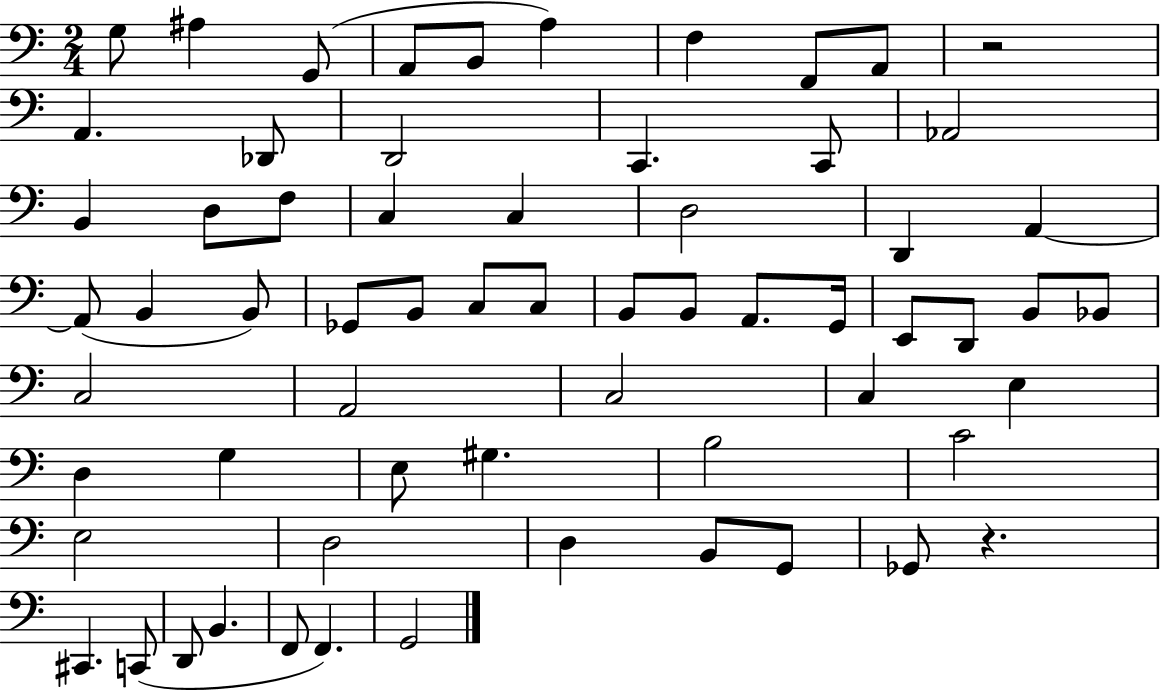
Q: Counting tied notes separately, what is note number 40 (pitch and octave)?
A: A2